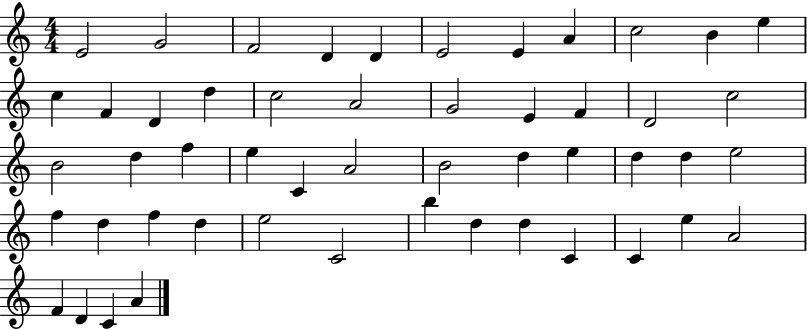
E4/h G4/h F4/h D4/q D4/q E4/h E4/q A4/q C5/h B4/q E5/q C5/q F4/q D4/q D5/q C5/h A4/h G4/h E4/q F4/q D4/h C5/h B4/h D5/q F5/q E5/q C4/q A4/h B4/h D5/q E5/q D5/q D5/q E5/h F5/q D5/q F5/q D5/q E5/h C4/h B5/q D5/q D5/q C4/q C4/q E5/q A4/h F4/q D4/q C4/q A4/q